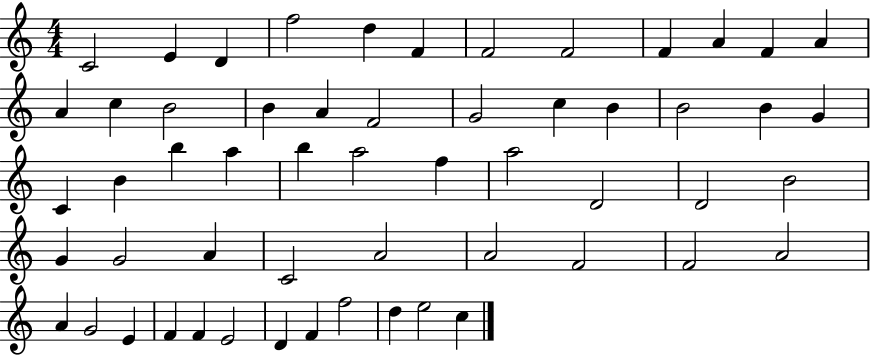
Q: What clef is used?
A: treble